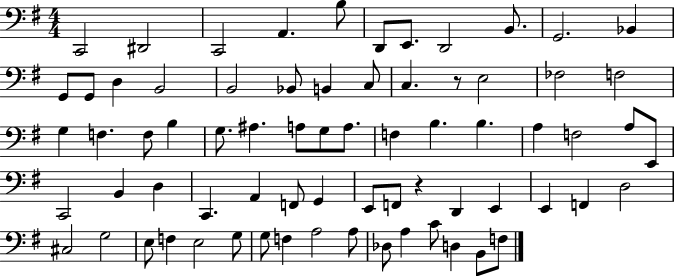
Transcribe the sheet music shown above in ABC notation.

X:1
T:
M:4/4
L:1/8
K:G clef=bass
C,,4 ^D,,4 | C,,4 A,,3 B, | D,, E,,3/2 D,,4 B,,3/2 | G,,6 _B,,2 |
G,, G,, D,2 B,,4 | B,,4 _B,, =B,,2 C, | C,3 z E,4 | _F,4 =F,4 |
G,2 =F,3 =F, B,2 | G,3/2 ^A,3 =A, G, =A,3/2 | =F,2 B,3 B,3 | A,2 =F,4 A, E,, |
C,,4 B,,2 D,2 | C,,3 A,,2 =F,, G,,2 | E,, =F,, z2 D,,2 E,,2 | E,,2 =F,,2 D,4 |
^C,4 G,4 | E, =F,2 E,4 G, | G, =F,2 A,4 A, | _D, A,2 C =D,2 B,, =F, |]